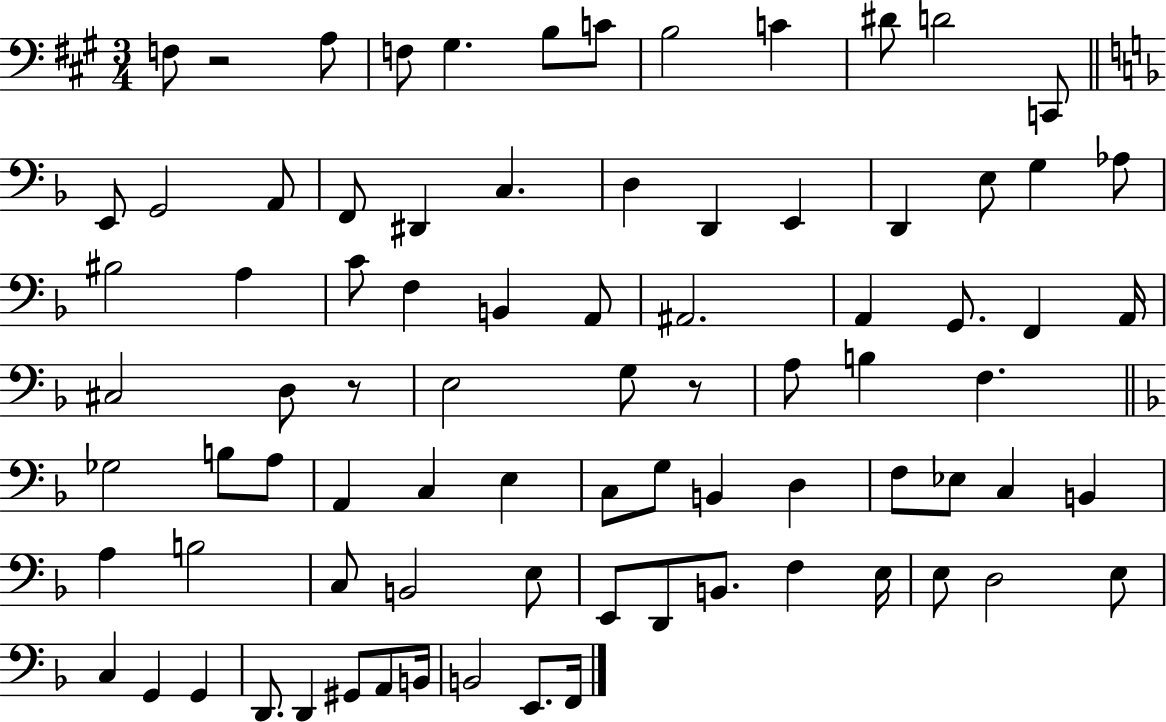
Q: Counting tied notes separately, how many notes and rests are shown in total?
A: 83